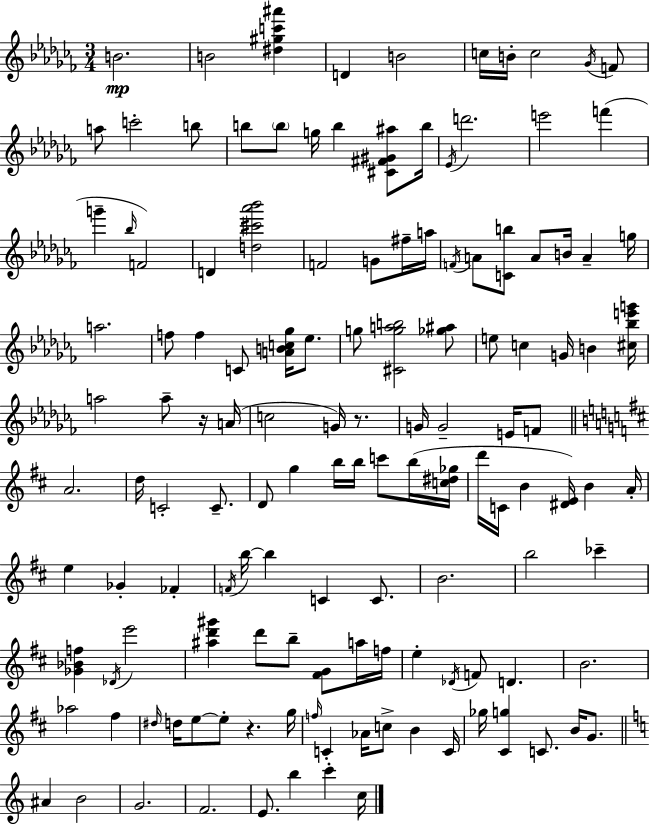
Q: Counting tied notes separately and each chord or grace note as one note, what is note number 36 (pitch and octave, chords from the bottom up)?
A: A4